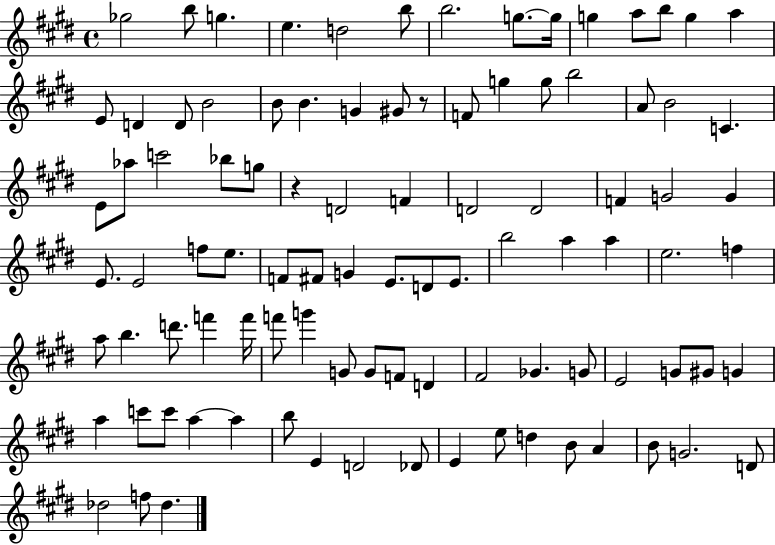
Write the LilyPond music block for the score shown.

{
  \clef treble
  \time 4/4
  \defaultTimeSignature
  \key e \major
  ges''2 b''8 g''4. | e''4. d''2 b''8 | b''2. g''8.~ g''16 | g''4 a''8 b''8 g''4 a''4 | \break e'8 d'4 d'8 b'2 | b'8 b'4. g'4 gis'8 r8 | f'8 g''4 g''8 b''2 | a'8 b'2 c'4. | \break e'8 aes''8 c'''2 bes''8 g''8 | r4 d'2 f'4 | d'2 d'2 | f'4 g'2 g'4 | \break e'8. e'2 f''8 e''8. | f'8 fis'8 g'4 e'8. d'8 e'8. | b''2 a''4 a''4 | e''2. f''4 | \break a''8 b''4. d'''8. f'''4 f'''16 | f'''8 g'''4 g'8 g'8 f'8 d'4 | fis'2 ges'4. g'8 | e'2 g'8 gis'8 g'4 | \break a''4 c'''8 c'''8 a''4~ a''4 | b''8 e'4 d'2 des'8 | e'4 e''8 d''4 b'8 a'4 | b'8 g'2. d'8 | \break des''2 f''8 des''4. | \bar "|."
}